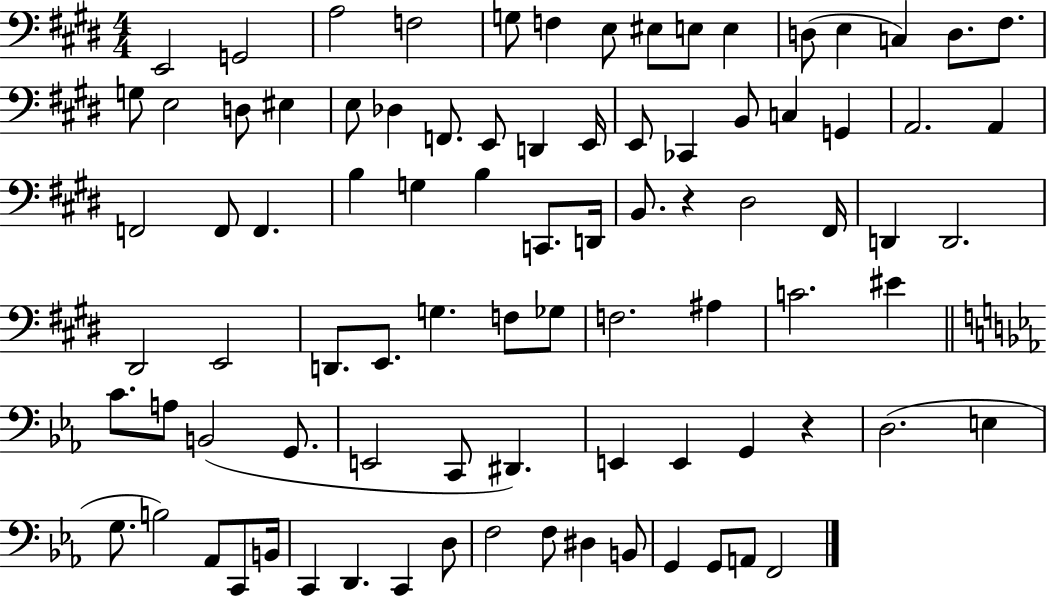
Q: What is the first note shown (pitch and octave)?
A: E2